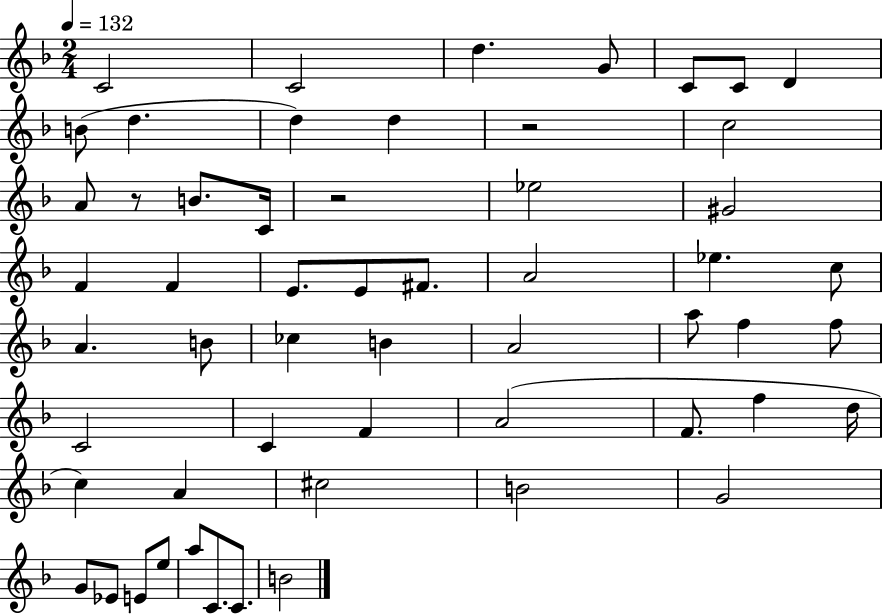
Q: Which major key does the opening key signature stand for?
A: F major